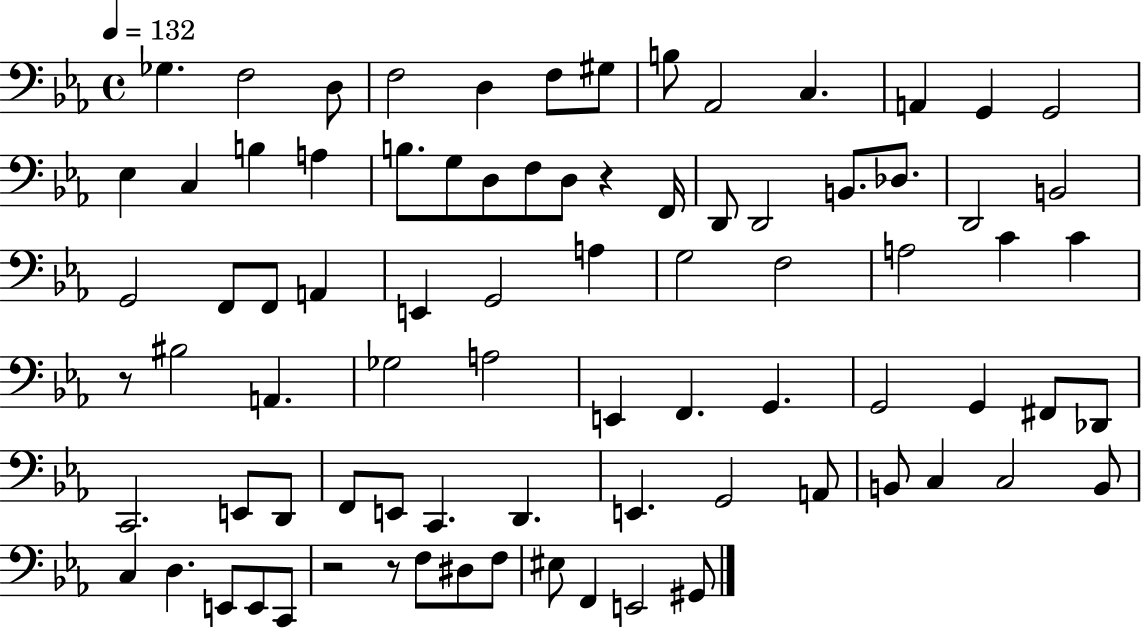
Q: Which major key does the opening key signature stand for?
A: Eb major